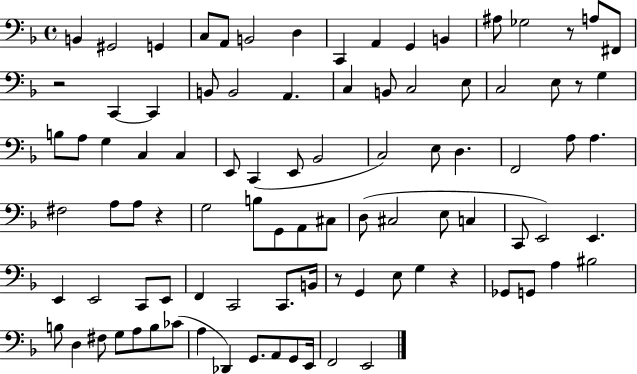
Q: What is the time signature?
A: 4/4